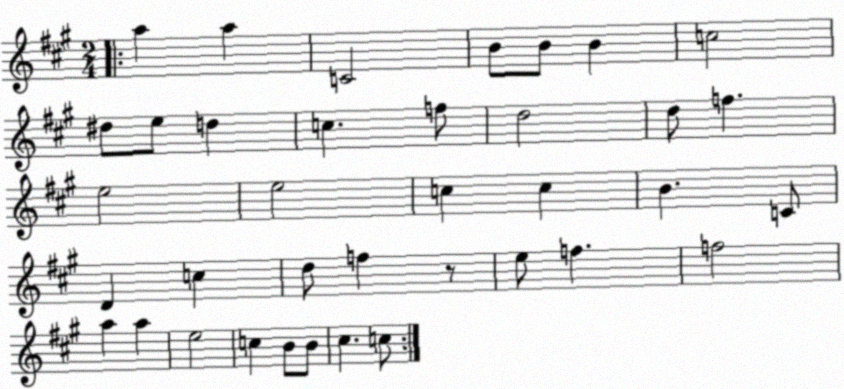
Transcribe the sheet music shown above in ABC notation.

X:1
T:
M:2/4
L:1/8
K:A
|: a2 a2 | =C4 | B B B2 | =c4 |
^d e =d2 | =c3 =f | d4 | d =f3 |
e4 | e4 | =c2 =c2 | B3 =C |
D2 =c2 | d =f2 z | e =f3 | =f4 |
a2 a2 | e4 | =c2 B B | c3 =c :|